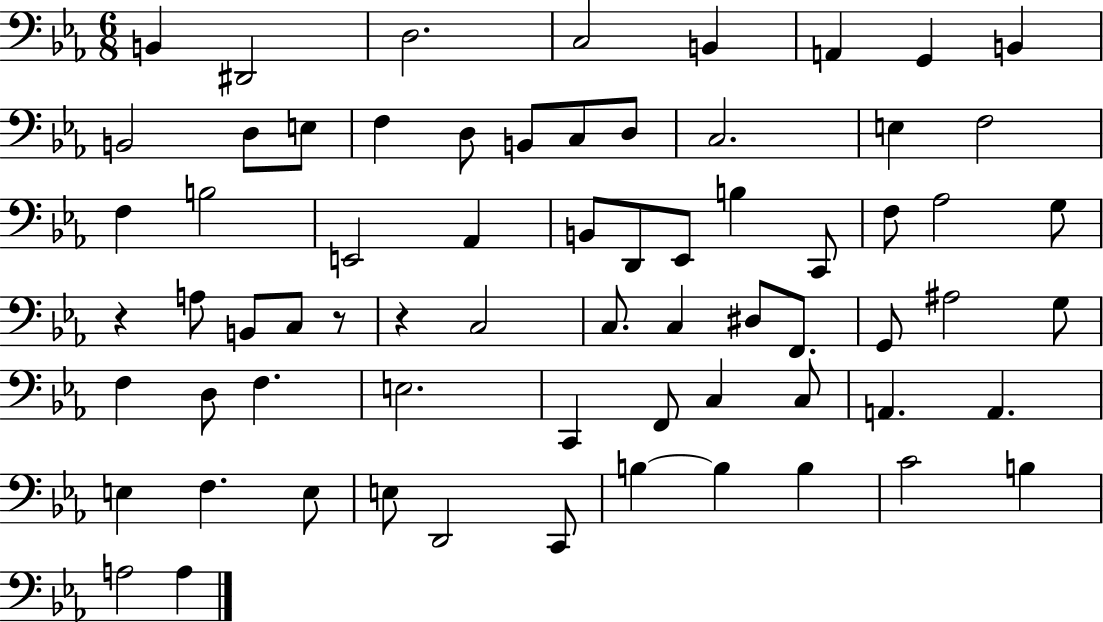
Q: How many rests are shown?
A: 3